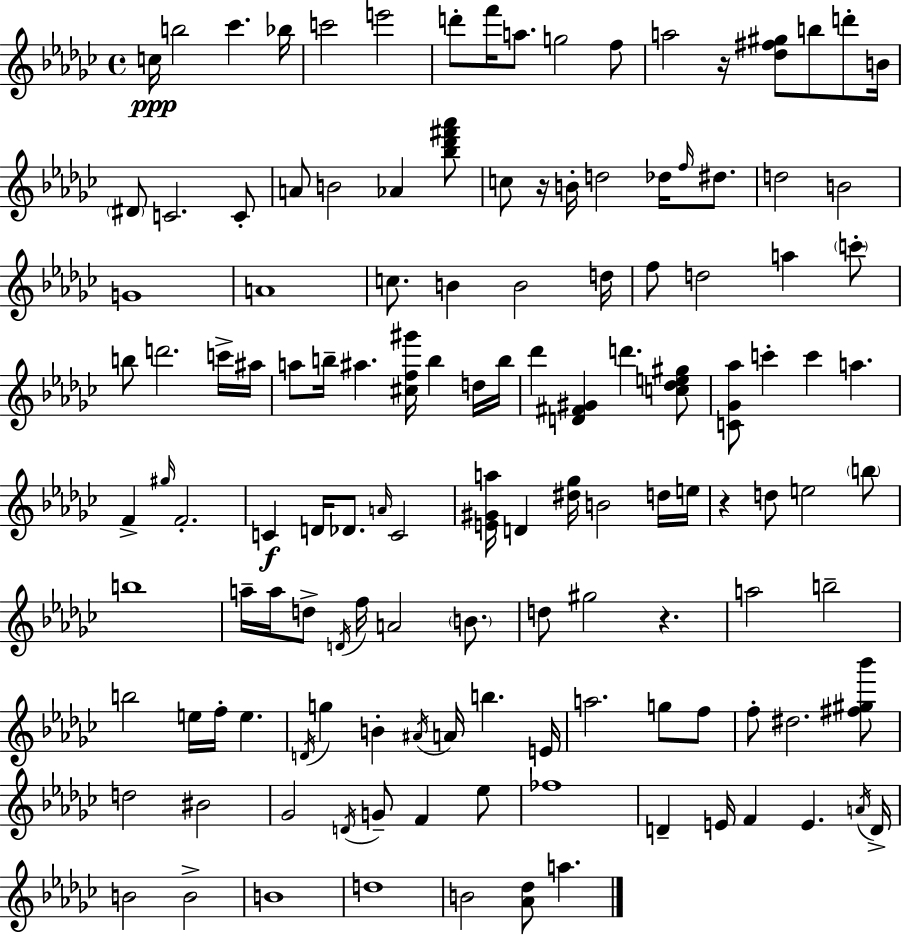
X:1
T:
M:C
L:1/8
K:Ebm
!ppp!=c/2 =b4 _c'3 _b/2 | =c'4 =e'4 | .=d' f'/2 =a3/2 =g4 f | =a4 z/2 [d^f^g] =b .=d' =B/2 |
^D =C6 .=C | =A =B4 _A2 [_bd'^f'_a'] | =c z/2 .=B/2 =d4 _d/2 {f/2} ^d3/2 | =d4 =B4 |
=G8 | =A8 | =c3/2 =B2 =B4 =d/2 | f =d4 =a2 .=c' |
=b =d'6 !accent!=c'/2 ^a/2 | =a !tenuto!=b/2 ^a3 [^cf^g']/2 =b2 =d/2 =b/2 | d'2 [=D^F^G]2 =d'3 [=c_d=e^g] | [=CGa] .=c'2 =c'2 =a3 |
!accent!F2 {^g/2} .F6 | !f!=C2 =D/2 _D3/2 {=A/2} =C4 | [=E^G=a]/2 =D2 [^d_g]/2 =B4 =d/2 =e/2 | z2 =d =e4 =b |
=b8 | !tenuto!=a/2 =a/2 !accent!=d {/=D/2} f/2 =A4 =B3/2 | =d ^g4 z3 | =a4 !tenuto!=b4 |
=b4 =e/2 .f/2 =e3 | {/=D/2} =g2 .=B2 {/^A/2} =A/2 =b3 =E/2 | =a6 =g f | .f ^d6 [^f^gb'] |
=d4 ^B4 | G4 {/=D/2} !tenuto!=G F2 e | _f8 | !tenuto!=D2 =E/2 F2 =E3 {/=A/2} !accent!=D/2 |
=B4 !accent!=B4 | =B8 | =d8 | =B4 [Ad] =a3 |]